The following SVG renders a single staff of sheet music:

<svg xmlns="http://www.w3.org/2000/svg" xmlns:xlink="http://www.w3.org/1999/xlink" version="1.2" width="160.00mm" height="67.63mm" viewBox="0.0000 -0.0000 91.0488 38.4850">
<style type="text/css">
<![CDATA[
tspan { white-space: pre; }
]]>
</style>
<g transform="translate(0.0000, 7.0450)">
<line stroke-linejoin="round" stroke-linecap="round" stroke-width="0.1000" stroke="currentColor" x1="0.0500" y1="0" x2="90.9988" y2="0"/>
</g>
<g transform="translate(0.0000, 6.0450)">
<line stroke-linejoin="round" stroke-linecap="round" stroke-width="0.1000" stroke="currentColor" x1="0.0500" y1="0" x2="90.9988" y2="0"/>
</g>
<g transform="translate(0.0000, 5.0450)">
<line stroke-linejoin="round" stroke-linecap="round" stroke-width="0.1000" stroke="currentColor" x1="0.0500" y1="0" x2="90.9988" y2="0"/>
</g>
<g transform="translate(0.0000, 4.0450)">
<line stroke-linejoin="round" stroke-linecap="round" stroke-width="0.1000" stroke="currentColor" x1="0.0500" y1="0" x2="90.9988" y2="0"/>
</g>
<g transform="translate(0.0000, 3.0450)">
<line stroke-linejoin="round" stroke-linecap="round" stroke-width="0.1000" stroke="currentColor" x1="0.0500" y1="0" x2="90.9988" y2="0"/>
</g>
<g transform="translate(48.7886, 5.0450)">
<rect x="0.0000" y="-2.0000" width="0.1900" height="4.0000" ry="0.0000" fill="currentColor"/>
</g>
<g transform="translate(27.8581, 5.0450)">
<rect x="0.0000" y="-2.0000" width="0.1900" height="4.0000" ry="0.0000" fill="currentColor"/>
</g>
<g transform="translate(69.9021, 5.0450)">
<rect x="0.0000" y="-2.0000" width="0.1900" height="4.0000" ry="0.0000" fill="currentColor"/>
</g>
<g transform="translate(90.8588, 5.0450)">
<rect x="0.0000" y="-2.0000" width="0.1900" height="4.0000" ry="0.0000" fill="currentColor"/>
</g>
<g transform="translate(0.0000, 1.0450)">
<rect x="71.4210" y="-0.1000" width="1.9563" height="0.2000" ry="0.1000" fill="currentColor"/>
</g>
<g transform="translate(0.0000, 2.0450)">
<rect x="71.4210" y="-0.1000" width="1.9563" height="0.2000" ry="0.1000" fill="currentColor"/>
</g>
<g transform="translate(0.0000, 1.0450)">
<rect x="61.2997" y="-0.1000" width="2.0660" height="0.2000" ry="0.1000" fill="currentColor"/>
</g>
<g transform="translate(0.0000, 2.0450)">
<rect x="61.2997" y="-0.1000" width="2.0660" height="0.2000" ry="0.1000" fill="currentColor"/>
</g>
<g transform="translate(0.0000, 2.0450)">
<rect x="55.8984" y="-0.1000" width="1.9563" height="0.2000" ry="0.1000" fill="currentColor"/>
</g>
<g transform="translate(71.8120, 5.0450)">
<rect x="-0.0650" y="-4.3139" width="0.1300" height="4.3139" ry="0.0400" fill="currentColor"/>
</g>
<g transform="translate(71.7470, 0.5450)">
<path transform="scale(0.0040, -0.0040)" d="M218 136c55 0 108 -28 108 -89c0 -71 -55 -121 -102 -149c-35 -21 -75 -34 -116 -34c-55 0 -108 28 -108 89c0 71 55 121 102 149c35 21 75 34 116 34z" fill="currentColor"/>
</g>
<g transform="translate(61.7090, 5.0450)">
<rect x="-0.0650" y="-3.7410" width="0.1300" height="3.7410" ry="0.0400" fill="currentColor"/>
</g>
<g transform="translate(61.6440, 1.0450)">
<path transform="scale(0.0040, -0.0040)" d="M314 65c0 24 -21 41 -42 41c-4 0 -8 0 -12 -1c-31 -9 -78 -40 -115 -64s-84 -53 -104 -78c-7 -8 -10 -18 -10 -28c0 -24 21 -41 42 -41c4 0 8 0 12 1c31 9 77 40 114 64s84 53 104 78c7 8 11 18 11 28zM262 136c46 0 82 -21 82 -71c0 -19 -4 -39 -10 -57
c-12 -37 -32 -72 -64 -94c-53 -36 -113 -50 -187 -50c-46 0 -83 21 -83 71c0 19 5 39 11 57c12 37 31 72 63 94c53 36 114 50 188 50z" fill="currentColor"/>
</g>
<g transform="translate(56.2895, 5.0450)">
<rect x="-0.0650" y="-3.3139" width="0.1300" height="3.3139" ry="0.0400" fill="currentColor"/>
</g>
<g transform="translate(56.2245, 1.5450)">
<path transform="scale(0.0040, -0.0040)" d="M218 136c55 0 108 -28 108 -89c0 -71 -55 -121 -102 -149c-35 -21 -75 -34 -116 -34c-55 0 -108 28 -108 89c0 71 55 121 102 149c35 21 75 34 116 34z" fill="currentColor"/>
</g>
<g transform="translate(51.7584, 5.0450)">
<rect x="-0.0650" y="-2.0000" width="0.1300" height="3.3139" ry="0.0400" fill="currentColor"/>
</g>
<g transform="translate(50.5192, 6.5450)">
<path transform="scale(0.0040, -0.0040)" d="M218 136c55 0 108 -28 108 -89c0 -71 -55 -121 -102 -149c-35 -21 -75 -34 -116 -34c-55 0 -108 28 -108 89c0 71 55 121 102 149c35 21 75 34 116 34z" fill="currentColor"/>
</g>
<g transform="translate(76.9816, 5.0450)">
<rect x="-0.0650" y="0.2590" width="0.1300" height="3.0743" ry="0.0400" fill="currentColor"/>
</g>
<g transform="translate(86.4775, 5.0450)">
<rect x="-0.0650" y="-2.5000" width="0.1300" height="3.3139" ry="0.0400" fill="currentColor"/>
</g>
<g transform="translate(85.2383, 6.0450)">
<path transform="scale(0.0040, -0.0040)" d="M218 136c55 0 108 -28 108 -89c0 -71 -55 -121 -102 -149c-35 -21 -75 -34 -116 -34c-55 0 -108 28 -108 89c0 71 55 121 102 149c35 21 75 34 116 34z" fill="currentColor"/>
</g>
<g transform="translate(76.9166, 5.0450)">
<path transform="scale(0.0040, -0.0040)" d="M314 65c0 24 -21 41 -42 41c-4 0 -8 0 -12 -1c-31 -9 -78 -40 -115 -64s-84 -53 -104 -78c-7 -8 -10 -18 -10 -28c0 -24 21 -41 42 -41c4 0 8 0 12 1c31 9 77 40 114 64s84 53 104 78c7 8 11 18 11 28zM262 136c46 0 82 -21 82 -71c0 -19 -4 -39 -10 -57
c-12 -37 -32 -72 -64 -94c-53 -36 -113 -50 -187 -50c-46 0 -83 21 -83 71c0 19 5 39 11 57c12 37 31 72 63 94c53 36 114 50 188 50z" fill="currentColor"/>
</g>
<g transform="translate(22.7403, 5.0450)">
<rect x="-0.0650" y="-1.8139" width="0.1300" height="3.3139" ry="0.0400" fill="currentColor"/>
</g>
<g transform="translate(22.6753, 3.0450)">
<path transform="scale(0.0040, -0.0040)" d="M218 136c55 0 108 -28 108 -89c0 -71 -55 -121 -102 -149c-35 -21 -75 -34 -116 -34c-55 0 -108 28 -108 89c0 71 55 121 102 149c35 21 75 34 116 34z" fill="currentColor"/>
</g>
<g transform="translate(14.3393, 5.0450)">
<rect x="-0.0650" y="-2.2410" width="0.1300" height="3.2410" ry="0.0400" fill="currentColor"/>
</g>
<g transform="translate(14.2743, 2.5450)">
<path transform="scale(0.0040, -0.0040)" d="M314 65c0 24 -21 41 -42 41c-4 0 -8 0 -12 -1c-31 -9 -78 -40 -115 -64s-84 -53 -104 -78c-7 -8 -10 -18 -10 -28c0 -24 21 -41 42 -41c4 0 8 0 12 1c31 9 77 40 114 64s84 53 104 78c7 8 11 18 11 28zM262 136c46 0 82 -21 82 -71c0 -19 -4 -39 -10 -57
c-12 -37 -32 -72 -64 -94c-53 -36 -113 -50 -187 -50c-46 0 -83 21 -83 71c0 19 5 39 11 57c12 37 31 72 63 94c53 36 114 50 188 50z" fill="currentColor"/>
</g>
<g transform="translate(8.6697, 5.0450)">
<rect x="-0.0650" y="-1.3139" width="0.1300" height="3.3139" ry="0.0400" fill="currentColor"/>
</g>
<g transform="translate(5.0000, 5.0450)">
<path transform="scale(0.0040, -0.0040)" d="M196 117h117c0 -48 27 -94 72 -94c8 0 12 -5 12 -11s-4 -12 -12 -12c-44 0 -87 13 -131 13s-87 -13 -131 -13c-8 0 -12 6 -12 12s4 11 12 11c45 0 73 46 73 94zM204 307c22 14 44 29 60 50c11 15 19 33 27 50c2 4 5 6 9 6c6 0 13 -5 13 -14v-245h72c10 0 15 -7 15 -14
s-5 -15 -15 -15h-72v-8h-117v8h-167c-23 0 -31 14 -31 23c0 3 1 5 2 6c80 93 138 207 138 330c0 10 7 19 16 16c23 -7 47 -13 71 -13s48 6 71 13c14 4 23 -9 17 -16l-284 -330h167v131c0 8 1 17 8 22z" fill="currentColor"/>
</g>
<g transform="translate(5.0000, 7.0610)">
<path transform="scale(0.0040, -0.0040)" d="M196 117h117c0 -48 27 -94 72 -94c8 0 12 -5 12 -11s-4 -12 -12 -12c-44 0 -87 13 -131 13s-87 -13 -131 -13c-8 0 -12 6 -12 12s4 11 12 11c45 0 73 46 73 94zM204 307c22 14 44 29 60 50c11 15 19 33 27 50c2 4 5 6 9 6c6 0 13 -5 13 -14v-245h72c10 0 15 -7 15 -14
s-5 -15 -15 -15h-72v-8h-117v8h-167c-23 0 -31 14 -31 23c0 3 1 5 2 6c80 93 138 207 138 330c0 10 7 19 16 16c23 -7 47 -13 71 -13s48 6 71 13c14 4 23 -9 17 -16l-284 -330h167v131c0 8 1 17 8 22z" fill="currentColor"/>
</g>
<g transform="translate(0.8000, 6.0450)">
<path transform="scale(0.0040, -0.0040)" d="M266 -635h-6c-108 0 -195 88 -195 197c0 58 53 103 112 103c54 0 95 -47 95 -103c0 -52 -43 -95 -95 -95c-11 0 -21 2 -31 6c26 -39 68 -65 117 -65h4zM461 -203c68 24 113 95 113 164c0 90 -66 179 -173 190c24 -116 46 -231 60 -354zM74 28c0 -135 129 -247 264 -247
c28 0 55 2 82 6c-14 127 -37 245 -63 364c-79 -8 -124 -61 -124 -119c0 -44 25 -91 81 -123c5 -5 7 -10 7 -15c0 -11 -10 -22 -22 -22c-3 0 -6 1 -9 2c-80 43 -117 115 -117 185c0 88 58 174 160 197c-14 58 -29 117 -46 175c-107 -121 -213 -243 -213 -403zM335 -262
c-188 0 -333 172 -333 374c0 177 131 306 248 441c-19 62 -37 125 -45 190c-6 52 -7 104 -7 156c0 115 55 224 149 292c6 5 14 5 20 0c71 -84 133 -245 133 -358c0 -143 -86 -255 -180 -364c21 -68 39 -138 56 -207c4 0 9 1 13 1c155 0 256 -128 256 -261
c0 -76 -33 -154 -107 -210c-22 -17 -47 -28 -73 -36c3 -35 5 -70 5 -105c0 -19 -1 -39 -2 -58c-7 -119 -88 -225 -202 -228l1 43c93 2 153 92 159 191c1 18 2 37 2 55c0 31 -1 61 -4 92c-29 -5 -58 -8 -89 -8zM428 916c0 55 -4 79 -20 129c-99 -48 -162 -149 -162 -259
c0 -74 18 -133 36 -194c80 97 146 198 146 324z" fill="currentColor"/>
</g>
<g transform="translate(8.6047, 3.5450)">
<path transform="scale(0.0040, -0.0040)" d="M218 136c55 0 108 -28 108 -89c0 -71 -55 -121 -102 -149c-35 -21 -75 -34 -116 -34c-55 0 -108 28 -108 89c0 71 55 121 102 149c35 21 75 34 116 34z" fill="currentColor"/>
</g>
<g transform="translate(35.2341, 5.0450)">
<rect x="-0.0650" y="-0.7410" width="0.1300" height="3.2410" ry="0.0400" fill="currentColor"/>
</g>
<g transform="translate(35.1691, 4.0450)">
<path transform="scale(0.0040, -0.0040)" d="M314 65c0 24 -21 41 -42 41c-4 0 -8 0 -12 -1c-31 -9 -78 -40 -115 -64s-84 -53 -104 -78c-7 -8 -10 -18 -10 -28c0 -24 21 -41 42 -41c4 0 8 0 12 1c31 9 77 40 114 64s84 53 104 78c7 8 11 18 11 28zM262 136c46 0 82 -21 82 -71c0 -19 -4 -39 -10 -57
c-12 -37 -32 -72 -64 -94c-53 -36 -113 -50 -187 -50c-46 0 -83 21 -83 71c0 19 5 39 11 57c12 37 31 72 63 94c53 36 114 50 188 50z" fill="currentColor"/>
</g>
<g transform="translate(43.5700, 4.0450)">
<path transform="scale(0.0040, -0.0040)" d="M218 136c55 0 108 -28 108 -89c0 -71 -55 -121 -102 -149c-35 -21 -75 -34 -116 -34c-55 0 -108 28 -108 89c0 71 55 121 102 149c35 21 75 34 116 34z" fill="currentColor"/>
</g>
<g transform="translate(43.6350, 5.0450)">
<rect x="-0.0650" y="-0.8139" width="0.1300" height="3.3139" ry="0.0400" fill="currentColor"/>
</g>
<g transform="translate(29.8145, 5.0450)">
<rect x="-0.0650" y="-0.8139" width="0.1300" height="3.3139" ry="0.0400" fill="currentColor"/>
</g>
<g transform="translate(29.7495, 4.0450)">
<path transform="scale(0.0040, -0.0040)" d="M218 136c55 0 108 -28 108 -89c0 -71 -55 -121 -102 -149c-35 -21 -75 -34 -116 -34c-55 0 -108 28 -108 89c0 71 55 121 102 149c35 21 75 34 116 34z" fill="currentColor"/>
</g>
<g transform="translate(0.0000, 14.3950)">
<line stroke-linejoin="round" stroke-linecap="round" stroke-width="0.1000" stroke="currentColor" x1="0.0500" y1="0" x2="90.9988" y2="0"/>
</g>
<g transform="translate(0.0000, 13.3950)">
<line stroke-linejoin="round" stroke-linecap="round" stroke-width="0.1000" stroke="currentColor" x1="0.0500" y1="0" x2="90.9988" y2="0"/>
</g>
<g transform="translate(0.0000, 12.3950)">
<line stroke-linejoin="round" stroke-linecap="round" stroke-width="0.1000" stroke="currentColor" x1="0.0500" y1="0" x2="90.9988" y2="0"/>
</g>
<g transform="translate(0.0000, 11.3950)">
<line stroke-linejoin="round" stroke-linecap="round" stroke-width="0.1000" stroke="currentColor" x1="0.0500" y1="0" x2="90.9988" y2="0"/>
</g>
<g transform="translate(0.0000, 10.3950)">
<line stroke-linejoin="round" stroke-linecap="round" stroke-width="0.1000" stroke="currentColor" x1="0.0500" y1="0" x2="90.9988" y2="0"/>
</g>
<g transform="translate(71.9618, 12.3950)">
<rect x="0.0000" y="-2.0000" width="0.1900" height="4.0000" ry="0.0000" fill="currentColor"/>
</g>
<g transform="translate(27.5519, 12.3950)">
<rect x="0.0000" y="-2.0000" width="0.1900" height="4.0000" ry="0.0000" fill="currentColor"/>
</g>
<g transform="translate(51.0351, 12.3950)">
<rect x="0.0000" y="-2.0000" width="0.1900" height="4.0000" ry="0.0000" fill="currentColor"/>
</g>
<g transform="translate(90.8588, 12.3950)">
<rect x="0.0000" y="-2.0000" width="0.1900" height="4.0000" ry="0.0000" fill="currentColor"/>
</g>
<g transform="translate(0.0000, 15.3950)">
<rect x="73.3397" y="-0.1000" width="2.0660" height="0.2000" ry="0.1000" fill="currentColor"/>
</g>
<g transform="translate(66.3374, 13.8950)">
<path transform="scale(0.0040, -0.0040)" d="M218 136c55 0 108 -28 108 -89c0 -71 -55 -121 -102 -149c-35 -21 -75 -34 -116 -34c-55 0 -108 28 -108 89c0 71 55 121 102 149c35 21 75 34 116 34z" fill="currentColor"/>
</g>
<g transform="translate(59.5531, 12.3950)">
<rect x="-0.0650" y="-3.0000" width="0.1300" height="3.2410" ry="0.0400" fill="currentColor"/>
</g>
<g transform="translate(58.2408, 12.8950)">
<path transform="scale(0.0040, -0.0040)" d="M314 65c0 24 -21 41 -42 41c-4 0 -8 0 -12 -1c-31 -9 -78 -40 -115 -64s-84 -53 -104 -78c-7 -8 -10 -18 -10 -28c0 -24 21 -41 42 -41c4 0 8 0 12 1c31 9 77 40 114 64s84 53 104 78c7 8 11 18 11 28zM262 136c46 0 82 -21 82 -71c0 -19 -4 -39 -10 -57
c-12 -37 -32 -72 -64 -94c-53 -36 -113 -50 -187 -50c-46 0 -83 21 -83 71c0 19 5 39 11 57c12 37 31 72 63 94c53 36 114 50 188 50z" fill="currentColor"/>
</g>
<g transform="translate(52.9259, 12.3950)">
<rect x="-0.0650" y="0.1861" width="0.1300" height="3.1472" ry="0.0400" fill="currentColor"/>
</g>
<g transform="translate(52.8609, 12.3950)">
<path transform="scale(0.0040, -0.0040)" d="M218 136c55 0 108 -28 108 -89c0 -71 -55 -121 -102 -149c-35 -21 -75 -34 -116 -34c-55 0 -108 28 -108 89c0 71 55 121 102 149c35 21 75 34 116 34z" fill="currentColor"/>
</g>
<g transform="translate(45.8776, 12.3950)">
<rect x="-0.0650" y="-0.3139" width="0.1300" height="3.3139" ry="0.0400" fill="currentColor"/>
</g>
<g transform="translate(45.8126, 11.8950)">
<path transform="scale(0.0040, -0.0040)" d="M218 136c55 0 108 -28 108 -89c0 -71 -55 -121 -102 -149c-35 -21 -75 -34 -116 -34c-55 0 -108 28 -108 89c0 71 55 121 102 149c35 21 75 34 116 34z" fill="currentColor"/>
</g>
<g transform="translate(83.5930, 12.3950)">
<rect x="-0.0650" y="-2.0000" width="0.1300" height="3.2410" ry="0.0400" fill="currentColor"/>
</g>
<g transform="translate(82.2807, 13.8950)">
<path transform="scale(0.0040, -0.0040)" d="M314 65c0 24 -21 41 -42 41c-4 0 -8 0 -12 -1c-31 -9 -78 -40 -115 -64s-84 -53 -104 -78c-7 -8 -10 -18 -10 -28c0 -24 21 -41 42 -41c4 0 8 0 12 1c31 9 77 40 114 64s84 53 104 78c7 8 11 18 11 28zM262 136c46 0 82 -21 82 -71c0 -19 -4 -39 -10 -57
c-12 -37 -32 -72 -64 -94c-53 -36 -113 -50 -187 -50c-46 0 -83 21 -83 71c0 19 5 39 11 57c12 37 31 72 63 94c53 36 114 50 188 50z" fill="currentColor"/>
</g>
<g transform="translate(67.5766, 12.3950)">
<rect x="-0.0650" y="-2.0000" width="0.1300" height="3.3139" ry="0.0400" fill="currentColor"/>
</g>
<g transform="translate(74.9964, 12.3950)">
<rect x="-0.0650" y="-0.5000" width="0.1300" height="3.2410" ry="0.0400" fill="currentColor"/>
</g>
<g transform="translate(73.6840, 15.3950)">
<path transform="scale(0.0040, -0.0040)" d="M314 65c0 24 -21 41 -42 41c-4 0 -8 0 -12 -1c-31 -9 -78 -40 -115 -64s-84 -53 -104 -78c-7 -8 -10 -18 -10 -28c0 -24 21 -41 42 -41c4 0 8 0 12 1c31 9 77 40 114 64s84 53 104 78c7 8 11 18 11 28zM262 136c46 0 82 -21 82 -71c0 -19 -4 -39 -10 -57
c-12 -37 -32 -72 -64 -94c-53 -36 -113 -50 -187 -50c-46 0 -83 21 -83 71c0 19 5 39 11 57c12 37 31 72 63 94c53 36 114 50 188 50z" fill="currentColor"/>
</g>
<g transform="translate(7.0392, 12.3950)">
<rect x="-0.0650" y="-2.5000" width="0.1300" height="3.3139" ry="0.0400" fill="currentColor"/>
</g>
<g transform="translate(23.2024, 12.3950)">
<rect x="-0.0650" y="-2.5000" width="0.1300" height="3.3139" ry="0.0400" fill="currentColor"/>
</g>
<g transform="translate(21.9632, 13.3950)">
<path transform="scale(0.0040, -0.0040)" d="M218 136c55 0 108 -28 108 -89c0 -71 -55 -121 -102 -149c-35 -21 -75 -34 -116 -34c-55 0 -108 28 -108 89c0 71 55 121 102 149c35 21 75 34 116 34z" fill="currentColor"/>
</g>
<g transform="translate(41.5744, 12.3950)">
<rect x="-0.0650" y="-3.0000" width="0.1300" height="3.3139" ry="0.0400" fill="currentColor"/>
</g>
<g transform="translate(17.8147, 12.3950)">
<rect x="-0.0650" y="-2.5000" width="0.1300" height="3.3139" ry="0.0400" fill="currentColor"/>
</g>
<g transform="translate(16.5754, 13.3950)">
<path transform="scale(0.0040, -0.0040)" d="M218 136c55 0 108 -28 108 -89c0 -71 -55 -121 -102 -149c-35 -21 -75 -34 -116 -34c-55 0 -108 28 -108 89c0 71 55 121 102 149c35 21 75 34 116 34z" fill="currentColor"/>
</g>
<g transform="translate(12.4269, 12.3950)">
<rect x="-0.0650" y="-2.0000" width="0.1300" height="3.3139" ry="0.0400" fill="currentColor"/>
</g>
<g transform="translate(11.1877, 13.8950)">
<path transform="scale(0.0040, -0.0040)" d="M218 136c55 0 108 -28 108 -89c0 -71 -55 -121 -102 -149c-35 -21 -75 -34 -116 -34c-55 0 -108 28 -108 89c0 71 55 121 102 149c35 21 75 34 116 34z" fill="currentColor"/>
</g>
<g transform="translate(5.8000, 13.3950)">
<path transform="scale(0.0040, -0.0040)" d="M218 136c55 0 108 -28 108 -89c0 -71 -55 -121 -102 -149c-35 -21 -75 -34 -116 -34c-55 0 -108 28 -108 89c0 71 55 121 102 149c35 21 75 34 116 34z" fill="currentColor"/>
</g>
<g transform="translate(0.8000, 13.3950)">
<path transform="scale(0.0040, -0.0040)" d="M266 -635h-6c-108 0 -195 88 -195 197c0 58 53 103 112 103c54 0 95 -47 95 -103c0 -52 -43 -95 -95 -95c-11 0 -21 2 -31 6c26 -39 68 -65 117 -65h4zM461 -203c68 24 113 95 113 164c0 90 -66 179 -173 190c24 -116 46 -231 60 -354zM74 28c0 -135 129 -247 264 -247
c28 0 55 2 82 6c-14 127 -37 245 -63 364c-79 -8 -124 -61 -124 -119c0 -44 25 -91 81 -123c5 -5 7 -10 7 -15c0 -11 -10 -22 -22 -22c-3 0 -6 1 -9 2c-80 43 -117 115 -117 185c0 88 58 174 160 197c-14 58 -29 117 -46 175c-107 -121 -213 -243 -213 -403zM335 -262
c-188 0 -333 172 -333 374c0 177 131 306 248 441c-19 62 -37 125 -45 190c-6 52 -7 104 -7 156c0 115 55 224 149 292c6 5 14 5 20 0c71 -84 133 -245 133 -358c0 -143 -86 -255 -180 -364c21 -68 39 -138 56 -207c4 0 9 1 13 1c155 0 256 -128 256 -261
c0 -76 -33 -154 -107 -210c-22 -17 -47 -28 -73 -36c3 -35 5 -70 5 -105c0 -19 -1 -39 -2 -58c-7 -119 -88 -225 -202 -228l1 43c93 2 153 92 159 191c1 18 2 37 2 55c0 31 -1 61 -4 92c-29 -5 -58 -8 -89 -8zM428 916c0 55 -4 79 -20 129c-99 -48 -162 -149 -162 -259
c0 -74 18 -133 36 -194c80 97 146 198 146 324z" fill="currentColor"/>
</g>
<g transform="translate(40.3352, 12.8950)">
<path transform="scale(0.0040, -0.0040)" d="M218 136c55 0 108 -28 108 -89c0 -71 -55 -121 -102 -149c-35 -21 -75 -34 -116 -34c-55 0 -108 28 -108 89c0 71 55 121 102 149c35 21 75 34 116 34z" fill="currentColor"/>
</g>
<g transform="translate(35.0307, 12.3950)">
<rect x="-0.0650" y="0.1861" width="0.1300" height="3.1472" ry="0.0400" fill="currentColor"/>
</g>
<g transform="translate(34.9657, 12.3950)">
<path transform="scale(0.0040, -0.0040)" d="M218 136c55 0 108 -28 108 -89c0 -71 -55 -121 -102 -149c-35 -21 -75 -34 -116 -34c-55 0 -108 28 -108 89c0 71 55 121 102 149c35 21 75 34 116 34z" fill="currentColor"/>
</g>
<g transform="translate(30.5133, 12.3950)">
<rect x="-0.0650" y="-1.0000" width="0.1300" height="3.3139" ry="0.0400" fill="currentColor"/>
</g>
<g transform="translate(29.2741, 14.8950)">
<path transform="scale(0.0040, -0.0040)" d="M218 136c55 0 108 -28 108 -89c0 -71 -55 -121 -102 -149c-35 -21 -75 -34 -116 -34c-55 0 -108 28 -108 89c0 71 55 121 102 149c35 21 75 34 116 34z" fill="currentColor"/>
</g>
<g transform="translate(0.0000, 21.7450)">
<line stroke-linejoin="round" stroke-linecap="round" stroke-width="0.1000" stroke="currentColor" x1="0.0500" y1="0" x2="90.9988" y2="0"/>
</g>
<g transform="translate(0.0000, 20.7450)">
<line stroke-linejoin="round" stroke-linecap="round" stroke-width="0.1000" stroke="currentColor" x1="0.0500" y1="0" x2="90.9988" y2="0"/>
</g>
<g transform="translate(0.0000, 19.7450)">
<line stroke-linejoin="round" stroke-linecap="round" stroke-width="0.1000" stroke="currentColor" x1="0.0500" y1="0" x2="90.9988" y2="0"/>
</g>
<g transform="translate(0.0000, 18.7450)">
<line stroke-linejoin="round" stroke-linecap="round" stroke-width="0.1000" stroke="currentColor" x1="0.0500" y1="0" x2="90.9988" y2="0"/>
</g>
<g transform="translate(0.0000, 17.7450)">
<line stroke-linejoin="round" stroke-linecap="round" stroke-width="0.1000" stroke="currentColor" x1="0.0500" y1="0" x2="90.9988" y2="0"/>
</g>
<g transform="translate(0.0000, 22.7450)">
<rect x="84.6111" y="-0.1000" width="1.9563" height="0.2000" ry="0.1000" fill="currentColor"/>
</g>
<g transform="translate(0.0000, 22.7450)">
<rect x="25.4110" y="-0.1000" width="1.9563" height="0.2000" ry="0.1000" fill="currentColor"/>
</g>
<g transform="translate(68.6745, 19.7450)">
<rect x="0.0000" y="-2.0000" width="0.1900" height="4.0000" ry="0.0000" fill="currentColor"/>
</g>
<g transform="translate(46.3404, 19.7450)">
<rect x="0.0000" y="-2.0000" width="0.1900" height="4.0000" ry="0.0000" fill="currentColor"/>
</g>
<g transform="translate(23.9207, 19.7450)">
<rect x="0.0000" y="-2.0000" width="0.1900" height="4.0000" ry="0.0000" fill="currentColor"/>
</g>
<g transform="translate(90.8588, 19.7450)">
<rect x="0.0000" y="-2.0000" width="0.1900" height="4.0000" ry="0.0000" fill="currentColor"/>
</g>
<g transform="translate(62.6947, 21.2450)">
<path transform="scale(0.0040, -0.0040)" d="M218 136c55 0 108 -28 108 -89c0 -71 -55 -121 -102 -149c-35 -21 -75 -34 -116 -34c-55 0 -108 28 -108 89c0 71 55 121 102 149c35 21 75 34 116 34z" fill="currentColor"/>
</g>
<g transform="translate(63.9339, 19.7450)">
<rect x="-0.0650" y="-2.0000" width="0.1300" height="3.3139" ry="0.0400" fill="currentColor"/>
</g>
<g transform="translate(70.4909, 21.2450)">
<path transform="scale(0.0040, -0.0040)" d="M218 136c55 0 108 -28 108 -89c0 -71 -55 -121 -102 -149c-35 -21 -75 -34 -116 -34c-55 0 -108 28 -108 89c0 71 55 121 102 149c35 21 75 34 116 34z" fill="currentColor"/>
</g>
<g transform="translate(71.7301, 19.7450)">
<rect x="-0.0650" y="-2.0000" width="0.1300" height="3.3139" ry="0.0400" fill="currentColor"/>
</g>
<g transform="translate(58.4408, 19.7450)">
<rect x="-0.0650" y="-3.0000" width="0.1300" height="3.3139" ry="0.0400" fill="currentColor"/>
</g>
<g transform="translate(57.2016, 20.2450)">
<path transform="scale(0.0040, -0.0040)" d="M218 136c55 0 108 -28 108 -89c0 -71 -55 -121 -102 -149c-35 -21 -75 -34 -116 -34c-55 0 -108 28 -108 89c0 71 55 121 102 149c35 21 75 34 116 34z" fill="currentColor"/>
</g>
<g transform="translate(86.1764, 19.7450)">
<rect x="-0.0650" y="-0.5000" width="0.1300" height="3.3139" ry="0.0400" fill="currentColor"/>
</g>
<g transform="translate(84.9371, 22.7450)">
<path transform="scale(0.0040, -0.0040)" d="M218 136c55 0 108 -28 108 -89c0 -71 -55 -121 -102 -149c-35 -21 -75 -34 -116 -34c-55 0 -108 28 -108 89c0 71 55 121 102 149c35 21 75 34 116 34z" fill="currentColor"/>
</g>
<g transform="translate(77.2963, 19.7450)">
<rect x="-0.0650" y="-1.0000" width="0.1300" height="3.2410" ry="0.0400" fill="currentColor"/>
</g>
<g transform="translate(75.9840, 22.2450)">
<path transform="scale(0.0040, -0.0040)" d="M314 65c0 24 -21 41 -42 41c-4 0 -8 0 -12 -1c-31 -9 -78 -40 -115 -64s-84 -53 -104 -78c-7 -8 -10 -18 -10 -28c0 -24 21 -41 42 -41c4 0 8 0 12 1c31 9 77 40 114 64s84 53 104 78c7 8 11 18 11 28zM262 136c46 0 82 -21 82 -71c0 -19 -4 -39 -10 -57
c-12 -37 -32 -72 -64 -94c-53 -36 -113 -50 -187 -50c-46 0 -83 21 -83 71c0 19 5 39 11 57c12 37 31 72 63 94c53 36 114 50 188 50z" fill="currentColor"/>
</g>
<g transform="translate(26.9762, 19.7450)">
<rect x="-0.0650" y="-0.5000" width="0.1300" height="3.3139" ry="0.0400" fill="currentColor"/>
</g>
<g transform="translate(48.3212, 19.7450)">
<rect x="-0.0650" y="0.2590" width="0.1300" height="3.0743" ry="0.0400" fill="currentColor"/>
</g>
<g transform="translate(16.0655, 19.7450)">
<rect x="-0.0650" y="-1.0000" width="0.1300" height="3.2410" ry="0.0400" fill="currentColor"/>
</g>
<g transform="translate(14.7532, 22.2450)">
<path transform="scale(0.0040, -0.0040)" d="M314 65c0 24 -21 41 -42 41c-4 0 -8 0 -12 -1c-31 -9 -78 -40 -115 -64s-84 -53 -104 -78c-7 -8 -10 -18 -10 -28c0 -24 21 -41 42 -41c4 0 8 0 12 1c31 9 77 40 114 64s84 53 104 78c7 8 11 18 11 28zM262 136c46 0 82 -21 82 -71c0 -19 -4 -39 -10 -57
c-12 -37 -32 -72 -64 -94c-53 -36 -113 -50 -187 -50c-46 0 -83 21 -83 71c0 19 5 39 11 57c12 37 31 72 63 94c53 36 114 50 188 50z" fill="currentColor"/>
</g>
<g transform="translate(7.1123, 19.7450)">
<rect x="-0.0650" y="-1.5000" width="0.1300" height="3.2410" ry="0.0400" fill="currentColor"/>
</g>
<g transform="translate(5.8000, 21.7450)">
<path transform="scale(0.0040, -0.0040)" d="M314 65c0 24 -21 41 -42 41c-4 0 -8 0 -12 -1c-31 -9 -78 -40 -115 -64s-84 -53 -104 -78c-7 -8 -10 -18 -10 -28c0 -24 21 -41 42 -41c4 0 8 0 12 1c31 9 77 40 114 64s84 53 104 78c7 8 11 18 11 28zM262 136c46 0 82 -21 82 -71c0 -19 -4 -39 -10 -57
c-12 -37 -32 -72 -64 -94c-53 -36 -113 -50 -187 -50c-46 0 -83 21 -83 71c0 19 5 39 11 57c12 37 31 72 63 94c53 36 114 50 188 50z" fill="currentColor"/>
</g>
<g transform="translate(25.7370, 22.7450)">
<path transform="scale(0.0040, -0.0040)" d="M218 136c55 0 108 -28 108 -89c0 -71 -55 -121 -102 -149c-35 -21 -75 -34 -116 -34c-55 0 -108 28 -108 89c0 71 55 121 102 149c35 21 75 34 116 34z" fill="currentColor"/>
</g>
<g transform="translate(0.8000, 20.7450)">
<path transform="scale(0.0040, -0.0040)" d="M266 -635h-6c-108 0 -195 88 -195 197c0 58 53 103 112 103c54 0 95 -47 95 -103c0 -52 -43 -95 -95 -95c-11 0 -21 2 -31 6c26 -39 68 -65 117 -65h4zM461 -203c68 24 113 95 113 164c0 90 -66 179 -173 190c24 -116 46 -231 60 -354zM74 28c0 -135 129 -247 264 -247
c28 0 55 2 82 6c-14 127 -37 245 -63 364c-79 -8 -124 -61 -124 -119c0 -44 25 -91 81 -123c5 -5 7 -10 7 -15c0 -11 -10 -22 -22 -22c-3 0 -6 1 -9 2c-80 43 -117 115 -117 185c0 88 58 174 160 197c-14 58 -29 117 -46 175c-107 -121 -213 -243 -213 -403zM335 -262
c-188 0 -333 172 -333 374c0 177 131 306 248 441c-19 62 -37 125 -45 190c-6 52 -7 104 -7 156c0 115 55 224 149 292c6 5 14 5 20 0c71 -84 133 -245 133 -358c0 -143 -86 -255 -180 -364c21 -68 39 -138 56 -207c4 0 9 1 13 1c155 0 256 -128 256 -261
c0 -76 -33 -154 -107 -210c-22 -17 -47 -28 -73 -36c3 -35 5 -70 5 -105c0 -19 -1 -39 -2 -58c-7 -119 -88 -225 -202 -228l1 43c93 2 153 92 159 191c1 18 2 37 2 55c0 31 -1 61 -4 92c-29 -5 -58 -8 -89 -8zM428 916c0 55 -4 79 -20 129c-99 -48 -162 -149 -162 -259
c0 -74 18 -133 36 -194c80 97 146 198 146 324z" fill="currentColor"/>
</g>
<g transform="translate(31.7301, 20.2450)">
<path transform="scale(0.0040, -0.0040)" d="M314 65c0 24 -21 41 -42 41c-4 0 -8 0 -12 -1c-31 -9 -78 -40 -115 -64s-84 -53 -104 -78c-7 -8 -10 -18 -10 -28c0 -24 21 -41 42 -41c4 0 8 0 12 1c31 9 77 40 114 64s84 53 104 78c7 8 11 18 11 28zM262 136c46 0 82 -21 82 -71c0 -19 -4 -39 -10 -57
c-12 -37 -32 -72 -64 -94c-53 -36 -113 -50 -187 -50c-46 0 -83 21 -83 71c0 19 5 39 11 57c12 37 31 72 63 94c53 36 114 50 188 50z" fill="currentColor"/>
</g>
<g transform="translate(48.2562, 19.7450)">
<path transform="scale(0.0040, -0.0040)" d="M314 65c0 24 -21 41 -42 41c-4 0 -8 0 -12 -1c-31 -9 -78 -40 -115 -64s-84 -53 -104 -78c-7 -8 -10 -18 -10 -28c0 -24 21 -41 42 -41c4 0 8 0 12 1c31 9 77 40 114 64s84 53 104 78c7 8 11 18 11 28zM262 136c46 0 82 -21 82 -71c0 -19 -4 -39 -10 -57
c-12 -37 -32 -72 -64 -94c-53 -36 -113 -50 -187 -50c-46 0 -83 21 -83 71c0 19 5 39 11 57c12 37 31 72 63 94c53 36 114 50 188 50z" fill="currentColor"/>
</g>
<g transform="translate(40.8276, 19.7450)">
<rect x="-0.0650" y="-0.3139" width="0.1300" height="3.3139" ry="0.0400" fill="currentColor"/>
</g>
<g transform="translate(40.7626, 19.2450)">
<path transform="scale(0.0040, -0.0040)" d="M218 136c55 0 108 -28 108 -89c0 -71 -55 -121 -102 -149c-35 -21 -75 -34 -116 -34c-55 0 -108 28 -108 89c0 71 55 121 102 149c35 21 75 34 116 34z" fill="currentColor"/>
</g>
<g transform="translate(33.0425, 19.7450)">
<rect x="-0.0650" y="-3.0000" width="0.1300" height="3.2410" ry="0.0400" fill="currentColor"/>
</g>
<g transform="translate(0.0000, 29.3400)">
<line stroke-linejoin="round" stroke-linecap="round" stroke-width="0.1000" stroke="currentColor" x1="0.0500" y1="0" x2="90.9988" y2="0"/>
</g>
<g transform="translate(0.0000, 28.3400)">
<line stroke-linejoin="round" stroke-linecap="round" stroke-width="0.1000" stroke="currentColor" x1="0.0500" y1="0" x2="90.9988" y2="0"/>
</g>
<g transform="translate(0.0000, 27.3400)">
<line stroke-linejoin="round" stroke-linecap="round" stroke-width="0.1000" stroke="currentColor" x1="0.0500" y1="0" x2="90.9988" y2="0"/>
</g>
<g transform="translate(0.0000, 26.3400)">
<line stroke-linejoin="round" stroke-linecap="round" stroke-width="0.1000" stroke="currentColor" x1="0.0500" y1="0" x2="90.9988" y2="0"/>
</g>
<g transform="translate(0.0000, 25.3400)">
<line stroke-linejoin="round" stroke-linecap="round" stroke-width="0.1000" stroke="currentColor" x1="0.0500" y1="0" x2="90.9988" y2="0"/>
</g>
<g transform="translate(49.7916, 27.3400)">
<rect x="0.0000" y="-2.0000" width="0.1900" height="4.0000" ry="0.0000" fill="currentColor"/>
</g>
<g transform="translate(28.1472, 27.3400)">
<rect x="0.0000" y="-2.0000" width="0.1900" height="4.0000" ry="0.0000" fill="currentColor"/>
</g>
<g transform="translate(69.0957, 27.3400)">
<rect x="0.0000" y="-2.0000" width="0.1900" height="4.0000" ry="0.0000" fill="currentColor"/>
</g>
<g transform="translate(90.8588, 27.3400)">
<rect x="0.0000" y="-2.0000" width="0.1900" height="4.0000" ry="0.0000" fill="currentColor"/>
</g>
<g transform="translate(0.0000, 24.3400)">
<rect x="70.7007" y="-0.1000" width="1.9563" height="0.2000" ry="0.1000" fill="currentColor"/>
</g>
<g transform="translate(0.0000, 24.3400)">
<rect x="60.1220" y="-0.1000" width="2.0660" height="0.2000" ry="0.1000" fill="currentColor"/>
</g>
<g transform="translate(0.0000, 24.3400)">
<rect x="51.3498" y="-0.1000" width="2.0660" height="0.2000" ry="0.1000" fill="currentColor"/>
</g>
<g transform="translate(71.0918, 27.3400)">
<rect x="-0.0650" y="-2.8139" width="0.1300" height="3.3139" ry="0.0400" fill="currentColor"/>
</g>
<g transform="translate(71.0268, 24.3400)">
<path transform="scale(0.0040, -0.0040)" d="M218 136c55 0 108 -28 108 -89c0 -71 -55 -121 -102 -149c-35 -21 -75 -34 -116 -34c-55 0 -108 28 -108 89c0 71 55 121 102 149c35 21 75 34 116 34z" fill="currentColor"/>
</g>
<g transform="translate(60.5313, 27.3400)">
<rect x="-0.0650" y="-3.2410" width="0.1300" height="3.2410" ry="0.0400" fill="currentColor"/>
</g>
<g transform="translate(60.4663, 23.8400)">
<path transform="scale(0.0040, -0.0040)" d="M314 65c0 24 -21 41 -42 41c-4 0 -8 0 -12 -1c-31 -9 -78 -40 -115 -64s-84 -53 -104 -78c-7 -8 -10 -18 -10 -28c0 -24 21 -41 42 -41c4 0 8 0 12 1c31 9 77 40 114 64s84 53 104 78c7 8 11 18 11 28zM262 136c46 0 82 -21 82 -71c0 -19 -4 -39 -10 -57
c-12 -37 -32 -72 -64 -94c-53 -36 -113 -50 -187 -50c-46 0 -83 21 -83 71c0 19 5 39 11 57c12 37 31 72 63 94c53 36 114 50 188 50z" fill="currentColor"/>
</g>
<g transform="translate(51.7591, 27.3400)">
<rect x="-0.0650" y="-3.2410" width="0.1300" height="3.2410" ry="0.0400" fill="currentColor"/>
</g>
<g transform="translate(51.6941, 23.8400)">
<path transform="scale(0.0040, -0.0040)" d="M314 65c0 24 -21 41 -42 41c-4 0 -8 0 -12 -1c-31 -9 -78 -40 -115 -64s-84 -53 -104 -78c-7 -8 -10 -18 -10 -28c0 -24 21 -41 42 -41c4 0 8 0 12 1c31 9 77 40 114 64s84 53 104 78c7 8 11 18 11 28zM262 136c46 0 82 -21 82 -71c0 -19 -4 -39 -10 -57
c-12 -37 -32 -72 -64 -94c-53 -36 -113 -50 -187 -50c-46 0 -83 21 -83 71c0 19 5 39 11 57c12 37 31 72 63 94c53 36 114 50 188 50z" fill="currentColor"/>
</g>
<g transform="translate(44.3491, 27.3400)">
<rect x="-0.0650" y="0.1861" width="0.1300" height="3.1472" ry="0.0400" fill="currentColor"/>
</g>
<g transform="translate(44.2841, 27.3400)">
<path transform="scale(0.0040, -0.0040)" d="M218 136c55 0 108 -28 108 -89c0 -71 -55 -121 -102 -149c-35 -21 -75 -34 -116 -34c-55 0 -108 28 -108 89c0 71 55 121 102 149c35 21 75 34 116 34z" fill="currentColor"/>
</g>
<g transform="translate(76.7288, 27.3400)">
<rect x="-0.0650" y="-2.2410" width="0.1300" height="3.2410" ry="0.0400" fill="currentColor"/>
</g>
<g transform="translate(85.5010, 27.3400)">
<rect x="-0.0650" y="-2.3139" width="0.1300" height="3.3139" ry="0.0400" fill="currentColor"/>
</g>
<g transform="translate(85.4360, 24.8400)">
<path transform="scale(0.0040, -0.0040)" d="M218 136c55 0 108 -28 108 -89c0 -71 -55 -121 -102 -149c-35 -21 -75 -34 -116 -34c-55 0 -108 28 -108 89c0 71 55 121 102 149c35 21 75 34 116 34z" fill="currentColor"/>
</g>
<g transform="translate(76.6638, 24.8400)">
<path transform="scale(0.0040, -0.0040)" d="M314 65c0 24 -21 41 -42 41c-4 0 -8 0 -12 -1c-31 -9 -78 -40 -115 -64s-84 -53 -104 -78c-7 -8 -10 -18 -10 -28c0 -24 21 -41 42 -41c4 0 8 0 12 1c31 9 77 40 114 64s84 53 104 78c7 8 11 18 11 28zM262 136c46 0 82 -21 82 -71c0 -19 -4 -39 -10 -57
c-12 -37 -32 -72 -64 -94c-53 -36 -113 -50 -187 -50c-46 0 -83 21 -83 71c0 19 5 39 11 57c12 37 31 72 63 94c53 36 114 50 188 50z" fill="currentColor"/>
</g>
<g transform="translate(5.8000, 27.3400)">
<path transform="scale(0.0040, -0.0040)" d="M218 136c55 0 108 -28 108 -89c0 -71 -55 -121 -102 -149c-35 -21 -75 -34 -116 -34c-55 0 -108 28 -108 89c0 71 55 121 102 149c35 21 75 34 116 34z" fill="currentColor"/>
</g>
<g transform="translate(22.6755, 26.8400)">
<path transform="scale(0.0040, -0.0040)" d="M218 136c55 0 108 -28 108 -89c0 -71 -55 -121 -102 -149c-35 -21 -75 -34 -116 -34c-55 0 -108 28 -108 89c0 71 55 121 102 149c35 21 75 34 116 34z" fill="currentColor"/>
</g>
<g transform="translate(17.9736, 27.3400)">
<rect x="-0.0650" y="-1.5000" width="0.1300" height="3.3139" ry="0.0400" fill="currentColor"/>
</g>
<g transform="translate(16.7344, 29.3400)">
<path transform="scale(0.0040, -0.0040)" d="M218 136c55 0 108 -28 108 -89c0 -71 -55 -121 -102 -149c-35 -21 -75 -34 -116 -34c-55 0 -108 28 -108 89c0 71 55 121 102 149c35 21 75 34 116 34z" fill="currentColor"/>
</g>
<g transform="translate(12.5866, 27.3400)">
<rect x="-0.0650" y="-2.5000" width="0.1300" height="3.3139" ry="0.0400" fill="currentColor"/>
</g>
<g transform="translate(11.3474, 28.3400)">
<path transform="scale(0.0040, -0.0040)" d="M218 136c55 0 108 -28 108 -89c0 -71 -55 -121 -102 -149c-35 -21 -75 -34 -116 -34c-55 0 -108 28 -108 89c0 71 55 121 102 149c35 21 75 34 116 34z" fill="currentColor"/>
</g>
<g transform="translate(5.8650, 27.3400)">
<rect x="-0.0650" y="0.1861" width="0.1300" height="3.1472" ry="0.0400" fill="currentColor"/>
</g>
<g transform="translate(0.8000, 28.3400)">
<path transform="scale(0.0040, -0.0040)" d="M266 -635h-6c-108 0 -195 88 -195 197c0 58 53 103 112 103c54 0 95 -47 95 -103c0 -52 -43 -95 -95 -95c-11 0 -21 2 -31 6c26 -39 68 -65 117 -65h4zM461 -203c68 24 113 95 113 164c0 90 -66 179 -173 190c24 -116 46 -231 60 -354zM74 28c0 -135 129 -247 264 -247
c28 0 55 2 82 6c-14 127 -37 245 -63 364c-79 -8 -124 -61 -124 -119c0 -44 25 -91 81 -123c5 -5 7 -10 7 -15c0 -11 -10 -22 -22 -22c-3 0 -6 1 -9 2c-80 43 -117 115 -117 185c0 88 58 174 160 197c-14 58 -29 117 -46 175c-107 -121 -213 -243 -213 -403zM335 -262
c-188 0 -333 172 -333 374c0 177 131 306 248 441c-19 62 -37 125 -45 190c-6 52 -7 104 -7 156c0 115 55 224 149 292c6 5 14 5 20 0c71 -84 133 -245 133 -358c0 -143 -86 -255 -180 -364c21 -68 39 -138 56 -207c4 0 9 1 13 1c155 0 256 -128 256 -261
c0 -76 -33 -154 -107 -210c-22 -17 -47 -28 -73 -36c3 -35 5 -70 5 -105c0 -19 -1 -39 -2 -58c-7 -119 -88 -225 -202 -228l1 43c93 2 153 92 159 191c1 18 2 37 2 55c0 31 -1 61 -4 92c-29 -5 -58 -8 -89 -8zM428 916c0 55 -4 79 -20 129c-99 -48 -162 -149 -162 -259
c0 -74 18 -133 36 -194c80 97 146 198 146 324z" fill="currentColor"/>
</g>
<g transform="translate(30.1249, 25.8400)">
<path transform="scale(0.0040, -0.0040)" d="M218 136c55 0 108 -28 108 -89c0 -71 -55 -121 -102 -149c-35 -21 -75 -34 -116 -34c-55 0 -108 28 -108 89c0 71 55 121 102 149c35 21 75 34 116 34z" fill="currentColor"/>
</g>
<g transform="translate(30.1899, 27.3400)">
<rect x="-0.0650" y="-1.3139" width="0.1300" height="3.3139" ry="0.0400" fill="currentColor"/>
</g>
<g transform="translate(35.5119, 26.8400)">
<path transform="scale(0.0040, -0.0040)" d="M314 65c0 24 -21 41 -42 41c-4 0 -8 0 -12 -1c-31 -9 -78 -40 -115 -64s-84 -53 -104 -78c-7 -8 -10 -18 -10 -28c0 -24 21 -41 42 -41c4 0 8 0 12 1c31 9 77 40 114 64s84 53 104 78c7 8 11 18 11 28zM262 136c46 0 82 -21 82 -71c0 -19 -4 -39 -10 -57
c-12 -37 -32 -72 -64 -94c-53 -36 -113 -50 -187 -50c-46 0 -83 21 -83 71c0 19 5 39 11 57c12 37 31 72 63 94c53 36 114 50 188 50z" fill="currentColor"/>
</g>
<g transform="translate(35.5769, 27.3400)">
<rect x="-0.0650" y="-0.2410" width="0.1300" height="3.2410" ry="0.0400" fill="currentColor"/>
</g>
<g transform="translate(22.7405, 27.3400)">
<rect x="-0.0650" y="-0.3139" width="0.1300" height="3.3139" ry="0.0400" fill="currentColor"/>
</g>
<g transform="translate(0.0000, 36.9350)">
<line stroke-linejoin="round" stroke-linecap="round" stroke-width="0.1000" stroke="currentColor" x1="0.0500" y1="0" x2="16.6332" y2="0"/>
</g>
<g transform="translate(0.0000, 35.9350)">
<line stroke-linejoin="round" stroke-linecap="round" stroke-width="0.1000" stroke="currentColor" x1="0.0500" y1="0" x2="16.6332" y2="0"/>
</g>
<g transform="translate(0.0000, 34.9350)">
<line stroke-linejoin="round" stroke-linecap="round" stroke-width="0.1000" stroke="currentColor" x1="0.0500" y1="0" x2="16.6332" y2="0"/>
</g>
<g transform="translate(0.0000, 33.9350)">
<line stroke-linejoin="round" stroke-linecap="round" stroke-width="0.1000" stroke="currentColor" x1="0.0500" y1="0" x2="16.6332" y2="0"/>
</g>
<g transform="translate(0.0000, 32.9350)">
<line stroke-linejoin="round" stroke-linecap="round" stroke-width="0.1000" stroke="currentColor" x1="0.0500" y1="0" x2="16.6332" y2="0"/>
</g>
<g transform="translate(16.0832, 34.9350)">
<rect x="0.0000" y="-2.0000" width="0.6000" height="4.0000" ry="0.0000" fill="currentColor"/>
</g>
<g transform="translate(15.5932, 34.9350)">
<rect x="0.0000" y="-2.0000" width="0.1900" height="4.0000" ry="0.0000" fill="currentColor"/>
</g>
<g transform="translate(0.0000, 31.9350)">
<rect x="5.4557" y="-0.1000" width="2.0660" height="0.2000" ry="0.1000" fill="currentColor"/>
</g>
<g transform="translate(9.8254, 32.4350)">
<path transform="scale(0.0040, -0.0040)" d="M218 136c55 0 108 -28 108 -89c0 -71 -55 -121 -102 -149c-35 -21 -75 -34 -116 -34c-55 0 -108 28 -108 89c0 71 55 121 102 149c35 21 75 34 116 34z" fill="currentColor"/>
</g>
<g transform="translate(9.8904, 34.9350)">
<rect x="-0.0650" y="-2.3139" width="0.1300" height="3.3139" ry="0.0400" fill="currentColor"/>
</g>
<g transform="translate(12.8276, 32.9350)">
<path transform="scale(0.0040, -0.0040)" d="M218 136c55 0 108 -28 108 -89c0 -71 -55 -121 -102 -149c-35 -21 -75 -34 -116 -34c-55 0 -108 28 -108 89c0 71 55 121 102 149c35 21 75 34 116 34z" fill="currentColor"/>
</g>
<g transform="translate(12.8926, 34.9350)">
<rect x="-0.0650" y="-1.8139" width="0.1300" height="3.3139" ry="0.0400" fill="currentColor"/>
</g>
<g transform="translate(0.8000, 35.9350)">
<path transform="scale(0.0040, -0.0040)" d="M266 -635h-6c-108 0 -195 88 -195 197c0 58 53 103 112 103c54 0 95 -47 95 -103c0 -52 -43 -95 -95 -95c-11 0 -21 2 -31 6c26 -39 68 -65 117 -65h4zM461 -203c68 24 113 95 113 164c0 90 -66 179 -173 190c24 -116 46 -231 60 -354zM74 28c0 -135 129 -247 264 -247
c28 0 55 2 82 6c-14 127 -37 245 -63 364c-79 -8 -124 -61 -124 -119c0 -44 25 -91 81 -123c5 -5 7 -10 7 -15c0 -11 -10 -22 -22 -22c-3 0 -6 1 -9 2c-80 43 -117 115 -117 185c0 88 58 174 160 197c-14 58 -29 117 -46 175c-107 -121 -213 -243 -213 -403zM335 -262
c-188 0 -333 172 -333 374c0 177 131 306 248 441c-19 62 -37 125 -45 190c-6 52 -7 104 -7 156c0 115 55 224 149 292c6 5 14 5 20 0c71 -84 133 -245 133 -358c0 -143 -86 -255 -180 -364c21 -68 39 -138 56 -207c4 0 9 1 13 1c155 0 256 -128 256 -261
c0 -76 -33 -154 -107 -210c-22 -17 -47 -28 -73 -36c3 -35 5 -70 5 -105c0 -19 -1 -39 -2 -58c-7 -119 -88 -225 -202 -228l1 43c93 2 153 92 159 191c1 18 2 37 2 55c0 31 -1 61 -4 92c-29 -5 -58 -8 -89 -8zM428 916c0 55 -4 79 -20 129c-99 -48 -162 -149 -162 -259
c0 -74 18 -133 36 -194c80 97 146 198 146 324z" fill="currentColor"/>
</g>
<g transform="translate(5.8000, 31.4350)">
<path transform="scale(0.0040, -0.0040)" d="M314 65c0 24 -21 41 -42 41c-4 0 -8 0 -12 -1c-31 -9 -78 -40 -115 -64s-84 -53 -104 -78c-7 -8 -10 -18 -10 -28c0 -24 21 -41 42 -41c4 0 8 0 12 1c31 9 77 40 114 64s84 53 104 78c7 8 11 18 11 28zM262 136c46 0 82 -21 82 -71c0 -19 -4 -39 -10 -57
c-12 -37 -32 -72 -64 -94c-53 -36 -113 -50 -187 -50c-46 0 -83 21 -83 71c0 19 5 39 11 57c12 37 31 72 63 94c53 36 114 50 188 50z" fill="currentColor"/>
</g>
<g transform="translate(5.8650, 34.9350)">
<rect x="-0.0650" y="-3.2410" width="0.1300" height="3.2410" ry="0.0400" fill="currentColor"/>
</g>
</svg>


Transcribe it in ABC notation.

X:1
T:
M:4/4
L:1/8
K:C
e2 g4 f2 | d2 d4 d2 | F2 b2 c'4 | d'2 B4 G2 |
G2 F2 G2 G2 | D2 B2 A2 c2 | B2 A4 F2 | C4 F4 |
E4 D4 | C2 A4 c2 | B4 A2 F2 | F2 D4 C2 |
B2 G2 E2 c2 | e2 c4 B2 | b4 b4 | a2 g4 g2 |
b4 g2 f2 |]